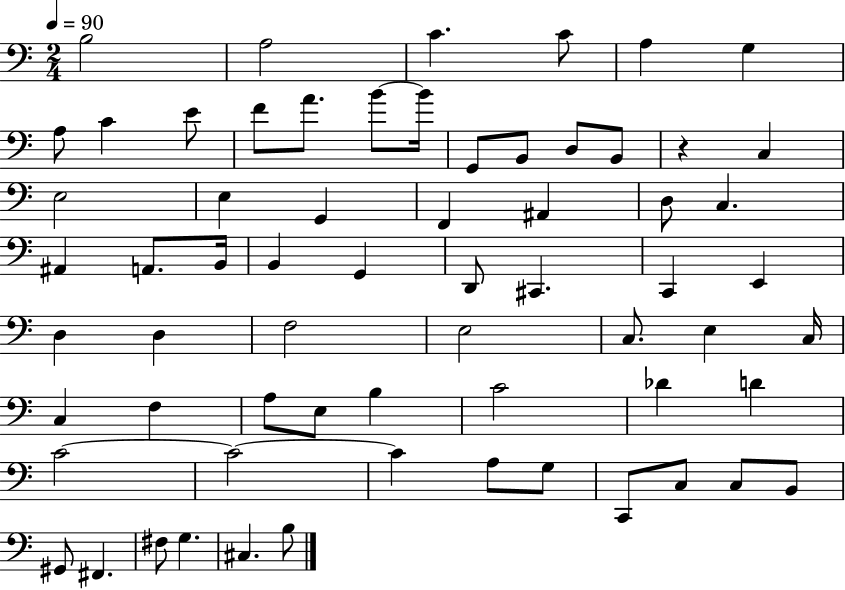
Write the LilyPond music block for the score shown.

{
  \clef bass
  \numericTimeSignature
  \time 2/4
  \key c \major
  \tempo 4 = 90
  b2 | a2 | c'4. c'8 | a4 g4 | \break a8 c'4 e'8 | f'8 a'8. b'8~ b'16 | g,8 b,8 d8 b,8 | r4 c4 | \break e2 | e4 g,4 | f,4 ais,4 | d8 c4. | \break ais,4 a,8. b,16 | b,4 g,4 | d,8 cis,4. | c,4 e,4 | \break d4 d4 | f2 | e2 | c8. e4 c16 | \break c4 f4 | a8 e8 b4 | c'2 | des'4 d'4 | \break c'2~ | c'2~ | c'4 a8 g8 | c,8 c8 c8 b,8 | \break gis,8 fis,4. | fis8 g4. | cis4. b8 | \bar "|."
}